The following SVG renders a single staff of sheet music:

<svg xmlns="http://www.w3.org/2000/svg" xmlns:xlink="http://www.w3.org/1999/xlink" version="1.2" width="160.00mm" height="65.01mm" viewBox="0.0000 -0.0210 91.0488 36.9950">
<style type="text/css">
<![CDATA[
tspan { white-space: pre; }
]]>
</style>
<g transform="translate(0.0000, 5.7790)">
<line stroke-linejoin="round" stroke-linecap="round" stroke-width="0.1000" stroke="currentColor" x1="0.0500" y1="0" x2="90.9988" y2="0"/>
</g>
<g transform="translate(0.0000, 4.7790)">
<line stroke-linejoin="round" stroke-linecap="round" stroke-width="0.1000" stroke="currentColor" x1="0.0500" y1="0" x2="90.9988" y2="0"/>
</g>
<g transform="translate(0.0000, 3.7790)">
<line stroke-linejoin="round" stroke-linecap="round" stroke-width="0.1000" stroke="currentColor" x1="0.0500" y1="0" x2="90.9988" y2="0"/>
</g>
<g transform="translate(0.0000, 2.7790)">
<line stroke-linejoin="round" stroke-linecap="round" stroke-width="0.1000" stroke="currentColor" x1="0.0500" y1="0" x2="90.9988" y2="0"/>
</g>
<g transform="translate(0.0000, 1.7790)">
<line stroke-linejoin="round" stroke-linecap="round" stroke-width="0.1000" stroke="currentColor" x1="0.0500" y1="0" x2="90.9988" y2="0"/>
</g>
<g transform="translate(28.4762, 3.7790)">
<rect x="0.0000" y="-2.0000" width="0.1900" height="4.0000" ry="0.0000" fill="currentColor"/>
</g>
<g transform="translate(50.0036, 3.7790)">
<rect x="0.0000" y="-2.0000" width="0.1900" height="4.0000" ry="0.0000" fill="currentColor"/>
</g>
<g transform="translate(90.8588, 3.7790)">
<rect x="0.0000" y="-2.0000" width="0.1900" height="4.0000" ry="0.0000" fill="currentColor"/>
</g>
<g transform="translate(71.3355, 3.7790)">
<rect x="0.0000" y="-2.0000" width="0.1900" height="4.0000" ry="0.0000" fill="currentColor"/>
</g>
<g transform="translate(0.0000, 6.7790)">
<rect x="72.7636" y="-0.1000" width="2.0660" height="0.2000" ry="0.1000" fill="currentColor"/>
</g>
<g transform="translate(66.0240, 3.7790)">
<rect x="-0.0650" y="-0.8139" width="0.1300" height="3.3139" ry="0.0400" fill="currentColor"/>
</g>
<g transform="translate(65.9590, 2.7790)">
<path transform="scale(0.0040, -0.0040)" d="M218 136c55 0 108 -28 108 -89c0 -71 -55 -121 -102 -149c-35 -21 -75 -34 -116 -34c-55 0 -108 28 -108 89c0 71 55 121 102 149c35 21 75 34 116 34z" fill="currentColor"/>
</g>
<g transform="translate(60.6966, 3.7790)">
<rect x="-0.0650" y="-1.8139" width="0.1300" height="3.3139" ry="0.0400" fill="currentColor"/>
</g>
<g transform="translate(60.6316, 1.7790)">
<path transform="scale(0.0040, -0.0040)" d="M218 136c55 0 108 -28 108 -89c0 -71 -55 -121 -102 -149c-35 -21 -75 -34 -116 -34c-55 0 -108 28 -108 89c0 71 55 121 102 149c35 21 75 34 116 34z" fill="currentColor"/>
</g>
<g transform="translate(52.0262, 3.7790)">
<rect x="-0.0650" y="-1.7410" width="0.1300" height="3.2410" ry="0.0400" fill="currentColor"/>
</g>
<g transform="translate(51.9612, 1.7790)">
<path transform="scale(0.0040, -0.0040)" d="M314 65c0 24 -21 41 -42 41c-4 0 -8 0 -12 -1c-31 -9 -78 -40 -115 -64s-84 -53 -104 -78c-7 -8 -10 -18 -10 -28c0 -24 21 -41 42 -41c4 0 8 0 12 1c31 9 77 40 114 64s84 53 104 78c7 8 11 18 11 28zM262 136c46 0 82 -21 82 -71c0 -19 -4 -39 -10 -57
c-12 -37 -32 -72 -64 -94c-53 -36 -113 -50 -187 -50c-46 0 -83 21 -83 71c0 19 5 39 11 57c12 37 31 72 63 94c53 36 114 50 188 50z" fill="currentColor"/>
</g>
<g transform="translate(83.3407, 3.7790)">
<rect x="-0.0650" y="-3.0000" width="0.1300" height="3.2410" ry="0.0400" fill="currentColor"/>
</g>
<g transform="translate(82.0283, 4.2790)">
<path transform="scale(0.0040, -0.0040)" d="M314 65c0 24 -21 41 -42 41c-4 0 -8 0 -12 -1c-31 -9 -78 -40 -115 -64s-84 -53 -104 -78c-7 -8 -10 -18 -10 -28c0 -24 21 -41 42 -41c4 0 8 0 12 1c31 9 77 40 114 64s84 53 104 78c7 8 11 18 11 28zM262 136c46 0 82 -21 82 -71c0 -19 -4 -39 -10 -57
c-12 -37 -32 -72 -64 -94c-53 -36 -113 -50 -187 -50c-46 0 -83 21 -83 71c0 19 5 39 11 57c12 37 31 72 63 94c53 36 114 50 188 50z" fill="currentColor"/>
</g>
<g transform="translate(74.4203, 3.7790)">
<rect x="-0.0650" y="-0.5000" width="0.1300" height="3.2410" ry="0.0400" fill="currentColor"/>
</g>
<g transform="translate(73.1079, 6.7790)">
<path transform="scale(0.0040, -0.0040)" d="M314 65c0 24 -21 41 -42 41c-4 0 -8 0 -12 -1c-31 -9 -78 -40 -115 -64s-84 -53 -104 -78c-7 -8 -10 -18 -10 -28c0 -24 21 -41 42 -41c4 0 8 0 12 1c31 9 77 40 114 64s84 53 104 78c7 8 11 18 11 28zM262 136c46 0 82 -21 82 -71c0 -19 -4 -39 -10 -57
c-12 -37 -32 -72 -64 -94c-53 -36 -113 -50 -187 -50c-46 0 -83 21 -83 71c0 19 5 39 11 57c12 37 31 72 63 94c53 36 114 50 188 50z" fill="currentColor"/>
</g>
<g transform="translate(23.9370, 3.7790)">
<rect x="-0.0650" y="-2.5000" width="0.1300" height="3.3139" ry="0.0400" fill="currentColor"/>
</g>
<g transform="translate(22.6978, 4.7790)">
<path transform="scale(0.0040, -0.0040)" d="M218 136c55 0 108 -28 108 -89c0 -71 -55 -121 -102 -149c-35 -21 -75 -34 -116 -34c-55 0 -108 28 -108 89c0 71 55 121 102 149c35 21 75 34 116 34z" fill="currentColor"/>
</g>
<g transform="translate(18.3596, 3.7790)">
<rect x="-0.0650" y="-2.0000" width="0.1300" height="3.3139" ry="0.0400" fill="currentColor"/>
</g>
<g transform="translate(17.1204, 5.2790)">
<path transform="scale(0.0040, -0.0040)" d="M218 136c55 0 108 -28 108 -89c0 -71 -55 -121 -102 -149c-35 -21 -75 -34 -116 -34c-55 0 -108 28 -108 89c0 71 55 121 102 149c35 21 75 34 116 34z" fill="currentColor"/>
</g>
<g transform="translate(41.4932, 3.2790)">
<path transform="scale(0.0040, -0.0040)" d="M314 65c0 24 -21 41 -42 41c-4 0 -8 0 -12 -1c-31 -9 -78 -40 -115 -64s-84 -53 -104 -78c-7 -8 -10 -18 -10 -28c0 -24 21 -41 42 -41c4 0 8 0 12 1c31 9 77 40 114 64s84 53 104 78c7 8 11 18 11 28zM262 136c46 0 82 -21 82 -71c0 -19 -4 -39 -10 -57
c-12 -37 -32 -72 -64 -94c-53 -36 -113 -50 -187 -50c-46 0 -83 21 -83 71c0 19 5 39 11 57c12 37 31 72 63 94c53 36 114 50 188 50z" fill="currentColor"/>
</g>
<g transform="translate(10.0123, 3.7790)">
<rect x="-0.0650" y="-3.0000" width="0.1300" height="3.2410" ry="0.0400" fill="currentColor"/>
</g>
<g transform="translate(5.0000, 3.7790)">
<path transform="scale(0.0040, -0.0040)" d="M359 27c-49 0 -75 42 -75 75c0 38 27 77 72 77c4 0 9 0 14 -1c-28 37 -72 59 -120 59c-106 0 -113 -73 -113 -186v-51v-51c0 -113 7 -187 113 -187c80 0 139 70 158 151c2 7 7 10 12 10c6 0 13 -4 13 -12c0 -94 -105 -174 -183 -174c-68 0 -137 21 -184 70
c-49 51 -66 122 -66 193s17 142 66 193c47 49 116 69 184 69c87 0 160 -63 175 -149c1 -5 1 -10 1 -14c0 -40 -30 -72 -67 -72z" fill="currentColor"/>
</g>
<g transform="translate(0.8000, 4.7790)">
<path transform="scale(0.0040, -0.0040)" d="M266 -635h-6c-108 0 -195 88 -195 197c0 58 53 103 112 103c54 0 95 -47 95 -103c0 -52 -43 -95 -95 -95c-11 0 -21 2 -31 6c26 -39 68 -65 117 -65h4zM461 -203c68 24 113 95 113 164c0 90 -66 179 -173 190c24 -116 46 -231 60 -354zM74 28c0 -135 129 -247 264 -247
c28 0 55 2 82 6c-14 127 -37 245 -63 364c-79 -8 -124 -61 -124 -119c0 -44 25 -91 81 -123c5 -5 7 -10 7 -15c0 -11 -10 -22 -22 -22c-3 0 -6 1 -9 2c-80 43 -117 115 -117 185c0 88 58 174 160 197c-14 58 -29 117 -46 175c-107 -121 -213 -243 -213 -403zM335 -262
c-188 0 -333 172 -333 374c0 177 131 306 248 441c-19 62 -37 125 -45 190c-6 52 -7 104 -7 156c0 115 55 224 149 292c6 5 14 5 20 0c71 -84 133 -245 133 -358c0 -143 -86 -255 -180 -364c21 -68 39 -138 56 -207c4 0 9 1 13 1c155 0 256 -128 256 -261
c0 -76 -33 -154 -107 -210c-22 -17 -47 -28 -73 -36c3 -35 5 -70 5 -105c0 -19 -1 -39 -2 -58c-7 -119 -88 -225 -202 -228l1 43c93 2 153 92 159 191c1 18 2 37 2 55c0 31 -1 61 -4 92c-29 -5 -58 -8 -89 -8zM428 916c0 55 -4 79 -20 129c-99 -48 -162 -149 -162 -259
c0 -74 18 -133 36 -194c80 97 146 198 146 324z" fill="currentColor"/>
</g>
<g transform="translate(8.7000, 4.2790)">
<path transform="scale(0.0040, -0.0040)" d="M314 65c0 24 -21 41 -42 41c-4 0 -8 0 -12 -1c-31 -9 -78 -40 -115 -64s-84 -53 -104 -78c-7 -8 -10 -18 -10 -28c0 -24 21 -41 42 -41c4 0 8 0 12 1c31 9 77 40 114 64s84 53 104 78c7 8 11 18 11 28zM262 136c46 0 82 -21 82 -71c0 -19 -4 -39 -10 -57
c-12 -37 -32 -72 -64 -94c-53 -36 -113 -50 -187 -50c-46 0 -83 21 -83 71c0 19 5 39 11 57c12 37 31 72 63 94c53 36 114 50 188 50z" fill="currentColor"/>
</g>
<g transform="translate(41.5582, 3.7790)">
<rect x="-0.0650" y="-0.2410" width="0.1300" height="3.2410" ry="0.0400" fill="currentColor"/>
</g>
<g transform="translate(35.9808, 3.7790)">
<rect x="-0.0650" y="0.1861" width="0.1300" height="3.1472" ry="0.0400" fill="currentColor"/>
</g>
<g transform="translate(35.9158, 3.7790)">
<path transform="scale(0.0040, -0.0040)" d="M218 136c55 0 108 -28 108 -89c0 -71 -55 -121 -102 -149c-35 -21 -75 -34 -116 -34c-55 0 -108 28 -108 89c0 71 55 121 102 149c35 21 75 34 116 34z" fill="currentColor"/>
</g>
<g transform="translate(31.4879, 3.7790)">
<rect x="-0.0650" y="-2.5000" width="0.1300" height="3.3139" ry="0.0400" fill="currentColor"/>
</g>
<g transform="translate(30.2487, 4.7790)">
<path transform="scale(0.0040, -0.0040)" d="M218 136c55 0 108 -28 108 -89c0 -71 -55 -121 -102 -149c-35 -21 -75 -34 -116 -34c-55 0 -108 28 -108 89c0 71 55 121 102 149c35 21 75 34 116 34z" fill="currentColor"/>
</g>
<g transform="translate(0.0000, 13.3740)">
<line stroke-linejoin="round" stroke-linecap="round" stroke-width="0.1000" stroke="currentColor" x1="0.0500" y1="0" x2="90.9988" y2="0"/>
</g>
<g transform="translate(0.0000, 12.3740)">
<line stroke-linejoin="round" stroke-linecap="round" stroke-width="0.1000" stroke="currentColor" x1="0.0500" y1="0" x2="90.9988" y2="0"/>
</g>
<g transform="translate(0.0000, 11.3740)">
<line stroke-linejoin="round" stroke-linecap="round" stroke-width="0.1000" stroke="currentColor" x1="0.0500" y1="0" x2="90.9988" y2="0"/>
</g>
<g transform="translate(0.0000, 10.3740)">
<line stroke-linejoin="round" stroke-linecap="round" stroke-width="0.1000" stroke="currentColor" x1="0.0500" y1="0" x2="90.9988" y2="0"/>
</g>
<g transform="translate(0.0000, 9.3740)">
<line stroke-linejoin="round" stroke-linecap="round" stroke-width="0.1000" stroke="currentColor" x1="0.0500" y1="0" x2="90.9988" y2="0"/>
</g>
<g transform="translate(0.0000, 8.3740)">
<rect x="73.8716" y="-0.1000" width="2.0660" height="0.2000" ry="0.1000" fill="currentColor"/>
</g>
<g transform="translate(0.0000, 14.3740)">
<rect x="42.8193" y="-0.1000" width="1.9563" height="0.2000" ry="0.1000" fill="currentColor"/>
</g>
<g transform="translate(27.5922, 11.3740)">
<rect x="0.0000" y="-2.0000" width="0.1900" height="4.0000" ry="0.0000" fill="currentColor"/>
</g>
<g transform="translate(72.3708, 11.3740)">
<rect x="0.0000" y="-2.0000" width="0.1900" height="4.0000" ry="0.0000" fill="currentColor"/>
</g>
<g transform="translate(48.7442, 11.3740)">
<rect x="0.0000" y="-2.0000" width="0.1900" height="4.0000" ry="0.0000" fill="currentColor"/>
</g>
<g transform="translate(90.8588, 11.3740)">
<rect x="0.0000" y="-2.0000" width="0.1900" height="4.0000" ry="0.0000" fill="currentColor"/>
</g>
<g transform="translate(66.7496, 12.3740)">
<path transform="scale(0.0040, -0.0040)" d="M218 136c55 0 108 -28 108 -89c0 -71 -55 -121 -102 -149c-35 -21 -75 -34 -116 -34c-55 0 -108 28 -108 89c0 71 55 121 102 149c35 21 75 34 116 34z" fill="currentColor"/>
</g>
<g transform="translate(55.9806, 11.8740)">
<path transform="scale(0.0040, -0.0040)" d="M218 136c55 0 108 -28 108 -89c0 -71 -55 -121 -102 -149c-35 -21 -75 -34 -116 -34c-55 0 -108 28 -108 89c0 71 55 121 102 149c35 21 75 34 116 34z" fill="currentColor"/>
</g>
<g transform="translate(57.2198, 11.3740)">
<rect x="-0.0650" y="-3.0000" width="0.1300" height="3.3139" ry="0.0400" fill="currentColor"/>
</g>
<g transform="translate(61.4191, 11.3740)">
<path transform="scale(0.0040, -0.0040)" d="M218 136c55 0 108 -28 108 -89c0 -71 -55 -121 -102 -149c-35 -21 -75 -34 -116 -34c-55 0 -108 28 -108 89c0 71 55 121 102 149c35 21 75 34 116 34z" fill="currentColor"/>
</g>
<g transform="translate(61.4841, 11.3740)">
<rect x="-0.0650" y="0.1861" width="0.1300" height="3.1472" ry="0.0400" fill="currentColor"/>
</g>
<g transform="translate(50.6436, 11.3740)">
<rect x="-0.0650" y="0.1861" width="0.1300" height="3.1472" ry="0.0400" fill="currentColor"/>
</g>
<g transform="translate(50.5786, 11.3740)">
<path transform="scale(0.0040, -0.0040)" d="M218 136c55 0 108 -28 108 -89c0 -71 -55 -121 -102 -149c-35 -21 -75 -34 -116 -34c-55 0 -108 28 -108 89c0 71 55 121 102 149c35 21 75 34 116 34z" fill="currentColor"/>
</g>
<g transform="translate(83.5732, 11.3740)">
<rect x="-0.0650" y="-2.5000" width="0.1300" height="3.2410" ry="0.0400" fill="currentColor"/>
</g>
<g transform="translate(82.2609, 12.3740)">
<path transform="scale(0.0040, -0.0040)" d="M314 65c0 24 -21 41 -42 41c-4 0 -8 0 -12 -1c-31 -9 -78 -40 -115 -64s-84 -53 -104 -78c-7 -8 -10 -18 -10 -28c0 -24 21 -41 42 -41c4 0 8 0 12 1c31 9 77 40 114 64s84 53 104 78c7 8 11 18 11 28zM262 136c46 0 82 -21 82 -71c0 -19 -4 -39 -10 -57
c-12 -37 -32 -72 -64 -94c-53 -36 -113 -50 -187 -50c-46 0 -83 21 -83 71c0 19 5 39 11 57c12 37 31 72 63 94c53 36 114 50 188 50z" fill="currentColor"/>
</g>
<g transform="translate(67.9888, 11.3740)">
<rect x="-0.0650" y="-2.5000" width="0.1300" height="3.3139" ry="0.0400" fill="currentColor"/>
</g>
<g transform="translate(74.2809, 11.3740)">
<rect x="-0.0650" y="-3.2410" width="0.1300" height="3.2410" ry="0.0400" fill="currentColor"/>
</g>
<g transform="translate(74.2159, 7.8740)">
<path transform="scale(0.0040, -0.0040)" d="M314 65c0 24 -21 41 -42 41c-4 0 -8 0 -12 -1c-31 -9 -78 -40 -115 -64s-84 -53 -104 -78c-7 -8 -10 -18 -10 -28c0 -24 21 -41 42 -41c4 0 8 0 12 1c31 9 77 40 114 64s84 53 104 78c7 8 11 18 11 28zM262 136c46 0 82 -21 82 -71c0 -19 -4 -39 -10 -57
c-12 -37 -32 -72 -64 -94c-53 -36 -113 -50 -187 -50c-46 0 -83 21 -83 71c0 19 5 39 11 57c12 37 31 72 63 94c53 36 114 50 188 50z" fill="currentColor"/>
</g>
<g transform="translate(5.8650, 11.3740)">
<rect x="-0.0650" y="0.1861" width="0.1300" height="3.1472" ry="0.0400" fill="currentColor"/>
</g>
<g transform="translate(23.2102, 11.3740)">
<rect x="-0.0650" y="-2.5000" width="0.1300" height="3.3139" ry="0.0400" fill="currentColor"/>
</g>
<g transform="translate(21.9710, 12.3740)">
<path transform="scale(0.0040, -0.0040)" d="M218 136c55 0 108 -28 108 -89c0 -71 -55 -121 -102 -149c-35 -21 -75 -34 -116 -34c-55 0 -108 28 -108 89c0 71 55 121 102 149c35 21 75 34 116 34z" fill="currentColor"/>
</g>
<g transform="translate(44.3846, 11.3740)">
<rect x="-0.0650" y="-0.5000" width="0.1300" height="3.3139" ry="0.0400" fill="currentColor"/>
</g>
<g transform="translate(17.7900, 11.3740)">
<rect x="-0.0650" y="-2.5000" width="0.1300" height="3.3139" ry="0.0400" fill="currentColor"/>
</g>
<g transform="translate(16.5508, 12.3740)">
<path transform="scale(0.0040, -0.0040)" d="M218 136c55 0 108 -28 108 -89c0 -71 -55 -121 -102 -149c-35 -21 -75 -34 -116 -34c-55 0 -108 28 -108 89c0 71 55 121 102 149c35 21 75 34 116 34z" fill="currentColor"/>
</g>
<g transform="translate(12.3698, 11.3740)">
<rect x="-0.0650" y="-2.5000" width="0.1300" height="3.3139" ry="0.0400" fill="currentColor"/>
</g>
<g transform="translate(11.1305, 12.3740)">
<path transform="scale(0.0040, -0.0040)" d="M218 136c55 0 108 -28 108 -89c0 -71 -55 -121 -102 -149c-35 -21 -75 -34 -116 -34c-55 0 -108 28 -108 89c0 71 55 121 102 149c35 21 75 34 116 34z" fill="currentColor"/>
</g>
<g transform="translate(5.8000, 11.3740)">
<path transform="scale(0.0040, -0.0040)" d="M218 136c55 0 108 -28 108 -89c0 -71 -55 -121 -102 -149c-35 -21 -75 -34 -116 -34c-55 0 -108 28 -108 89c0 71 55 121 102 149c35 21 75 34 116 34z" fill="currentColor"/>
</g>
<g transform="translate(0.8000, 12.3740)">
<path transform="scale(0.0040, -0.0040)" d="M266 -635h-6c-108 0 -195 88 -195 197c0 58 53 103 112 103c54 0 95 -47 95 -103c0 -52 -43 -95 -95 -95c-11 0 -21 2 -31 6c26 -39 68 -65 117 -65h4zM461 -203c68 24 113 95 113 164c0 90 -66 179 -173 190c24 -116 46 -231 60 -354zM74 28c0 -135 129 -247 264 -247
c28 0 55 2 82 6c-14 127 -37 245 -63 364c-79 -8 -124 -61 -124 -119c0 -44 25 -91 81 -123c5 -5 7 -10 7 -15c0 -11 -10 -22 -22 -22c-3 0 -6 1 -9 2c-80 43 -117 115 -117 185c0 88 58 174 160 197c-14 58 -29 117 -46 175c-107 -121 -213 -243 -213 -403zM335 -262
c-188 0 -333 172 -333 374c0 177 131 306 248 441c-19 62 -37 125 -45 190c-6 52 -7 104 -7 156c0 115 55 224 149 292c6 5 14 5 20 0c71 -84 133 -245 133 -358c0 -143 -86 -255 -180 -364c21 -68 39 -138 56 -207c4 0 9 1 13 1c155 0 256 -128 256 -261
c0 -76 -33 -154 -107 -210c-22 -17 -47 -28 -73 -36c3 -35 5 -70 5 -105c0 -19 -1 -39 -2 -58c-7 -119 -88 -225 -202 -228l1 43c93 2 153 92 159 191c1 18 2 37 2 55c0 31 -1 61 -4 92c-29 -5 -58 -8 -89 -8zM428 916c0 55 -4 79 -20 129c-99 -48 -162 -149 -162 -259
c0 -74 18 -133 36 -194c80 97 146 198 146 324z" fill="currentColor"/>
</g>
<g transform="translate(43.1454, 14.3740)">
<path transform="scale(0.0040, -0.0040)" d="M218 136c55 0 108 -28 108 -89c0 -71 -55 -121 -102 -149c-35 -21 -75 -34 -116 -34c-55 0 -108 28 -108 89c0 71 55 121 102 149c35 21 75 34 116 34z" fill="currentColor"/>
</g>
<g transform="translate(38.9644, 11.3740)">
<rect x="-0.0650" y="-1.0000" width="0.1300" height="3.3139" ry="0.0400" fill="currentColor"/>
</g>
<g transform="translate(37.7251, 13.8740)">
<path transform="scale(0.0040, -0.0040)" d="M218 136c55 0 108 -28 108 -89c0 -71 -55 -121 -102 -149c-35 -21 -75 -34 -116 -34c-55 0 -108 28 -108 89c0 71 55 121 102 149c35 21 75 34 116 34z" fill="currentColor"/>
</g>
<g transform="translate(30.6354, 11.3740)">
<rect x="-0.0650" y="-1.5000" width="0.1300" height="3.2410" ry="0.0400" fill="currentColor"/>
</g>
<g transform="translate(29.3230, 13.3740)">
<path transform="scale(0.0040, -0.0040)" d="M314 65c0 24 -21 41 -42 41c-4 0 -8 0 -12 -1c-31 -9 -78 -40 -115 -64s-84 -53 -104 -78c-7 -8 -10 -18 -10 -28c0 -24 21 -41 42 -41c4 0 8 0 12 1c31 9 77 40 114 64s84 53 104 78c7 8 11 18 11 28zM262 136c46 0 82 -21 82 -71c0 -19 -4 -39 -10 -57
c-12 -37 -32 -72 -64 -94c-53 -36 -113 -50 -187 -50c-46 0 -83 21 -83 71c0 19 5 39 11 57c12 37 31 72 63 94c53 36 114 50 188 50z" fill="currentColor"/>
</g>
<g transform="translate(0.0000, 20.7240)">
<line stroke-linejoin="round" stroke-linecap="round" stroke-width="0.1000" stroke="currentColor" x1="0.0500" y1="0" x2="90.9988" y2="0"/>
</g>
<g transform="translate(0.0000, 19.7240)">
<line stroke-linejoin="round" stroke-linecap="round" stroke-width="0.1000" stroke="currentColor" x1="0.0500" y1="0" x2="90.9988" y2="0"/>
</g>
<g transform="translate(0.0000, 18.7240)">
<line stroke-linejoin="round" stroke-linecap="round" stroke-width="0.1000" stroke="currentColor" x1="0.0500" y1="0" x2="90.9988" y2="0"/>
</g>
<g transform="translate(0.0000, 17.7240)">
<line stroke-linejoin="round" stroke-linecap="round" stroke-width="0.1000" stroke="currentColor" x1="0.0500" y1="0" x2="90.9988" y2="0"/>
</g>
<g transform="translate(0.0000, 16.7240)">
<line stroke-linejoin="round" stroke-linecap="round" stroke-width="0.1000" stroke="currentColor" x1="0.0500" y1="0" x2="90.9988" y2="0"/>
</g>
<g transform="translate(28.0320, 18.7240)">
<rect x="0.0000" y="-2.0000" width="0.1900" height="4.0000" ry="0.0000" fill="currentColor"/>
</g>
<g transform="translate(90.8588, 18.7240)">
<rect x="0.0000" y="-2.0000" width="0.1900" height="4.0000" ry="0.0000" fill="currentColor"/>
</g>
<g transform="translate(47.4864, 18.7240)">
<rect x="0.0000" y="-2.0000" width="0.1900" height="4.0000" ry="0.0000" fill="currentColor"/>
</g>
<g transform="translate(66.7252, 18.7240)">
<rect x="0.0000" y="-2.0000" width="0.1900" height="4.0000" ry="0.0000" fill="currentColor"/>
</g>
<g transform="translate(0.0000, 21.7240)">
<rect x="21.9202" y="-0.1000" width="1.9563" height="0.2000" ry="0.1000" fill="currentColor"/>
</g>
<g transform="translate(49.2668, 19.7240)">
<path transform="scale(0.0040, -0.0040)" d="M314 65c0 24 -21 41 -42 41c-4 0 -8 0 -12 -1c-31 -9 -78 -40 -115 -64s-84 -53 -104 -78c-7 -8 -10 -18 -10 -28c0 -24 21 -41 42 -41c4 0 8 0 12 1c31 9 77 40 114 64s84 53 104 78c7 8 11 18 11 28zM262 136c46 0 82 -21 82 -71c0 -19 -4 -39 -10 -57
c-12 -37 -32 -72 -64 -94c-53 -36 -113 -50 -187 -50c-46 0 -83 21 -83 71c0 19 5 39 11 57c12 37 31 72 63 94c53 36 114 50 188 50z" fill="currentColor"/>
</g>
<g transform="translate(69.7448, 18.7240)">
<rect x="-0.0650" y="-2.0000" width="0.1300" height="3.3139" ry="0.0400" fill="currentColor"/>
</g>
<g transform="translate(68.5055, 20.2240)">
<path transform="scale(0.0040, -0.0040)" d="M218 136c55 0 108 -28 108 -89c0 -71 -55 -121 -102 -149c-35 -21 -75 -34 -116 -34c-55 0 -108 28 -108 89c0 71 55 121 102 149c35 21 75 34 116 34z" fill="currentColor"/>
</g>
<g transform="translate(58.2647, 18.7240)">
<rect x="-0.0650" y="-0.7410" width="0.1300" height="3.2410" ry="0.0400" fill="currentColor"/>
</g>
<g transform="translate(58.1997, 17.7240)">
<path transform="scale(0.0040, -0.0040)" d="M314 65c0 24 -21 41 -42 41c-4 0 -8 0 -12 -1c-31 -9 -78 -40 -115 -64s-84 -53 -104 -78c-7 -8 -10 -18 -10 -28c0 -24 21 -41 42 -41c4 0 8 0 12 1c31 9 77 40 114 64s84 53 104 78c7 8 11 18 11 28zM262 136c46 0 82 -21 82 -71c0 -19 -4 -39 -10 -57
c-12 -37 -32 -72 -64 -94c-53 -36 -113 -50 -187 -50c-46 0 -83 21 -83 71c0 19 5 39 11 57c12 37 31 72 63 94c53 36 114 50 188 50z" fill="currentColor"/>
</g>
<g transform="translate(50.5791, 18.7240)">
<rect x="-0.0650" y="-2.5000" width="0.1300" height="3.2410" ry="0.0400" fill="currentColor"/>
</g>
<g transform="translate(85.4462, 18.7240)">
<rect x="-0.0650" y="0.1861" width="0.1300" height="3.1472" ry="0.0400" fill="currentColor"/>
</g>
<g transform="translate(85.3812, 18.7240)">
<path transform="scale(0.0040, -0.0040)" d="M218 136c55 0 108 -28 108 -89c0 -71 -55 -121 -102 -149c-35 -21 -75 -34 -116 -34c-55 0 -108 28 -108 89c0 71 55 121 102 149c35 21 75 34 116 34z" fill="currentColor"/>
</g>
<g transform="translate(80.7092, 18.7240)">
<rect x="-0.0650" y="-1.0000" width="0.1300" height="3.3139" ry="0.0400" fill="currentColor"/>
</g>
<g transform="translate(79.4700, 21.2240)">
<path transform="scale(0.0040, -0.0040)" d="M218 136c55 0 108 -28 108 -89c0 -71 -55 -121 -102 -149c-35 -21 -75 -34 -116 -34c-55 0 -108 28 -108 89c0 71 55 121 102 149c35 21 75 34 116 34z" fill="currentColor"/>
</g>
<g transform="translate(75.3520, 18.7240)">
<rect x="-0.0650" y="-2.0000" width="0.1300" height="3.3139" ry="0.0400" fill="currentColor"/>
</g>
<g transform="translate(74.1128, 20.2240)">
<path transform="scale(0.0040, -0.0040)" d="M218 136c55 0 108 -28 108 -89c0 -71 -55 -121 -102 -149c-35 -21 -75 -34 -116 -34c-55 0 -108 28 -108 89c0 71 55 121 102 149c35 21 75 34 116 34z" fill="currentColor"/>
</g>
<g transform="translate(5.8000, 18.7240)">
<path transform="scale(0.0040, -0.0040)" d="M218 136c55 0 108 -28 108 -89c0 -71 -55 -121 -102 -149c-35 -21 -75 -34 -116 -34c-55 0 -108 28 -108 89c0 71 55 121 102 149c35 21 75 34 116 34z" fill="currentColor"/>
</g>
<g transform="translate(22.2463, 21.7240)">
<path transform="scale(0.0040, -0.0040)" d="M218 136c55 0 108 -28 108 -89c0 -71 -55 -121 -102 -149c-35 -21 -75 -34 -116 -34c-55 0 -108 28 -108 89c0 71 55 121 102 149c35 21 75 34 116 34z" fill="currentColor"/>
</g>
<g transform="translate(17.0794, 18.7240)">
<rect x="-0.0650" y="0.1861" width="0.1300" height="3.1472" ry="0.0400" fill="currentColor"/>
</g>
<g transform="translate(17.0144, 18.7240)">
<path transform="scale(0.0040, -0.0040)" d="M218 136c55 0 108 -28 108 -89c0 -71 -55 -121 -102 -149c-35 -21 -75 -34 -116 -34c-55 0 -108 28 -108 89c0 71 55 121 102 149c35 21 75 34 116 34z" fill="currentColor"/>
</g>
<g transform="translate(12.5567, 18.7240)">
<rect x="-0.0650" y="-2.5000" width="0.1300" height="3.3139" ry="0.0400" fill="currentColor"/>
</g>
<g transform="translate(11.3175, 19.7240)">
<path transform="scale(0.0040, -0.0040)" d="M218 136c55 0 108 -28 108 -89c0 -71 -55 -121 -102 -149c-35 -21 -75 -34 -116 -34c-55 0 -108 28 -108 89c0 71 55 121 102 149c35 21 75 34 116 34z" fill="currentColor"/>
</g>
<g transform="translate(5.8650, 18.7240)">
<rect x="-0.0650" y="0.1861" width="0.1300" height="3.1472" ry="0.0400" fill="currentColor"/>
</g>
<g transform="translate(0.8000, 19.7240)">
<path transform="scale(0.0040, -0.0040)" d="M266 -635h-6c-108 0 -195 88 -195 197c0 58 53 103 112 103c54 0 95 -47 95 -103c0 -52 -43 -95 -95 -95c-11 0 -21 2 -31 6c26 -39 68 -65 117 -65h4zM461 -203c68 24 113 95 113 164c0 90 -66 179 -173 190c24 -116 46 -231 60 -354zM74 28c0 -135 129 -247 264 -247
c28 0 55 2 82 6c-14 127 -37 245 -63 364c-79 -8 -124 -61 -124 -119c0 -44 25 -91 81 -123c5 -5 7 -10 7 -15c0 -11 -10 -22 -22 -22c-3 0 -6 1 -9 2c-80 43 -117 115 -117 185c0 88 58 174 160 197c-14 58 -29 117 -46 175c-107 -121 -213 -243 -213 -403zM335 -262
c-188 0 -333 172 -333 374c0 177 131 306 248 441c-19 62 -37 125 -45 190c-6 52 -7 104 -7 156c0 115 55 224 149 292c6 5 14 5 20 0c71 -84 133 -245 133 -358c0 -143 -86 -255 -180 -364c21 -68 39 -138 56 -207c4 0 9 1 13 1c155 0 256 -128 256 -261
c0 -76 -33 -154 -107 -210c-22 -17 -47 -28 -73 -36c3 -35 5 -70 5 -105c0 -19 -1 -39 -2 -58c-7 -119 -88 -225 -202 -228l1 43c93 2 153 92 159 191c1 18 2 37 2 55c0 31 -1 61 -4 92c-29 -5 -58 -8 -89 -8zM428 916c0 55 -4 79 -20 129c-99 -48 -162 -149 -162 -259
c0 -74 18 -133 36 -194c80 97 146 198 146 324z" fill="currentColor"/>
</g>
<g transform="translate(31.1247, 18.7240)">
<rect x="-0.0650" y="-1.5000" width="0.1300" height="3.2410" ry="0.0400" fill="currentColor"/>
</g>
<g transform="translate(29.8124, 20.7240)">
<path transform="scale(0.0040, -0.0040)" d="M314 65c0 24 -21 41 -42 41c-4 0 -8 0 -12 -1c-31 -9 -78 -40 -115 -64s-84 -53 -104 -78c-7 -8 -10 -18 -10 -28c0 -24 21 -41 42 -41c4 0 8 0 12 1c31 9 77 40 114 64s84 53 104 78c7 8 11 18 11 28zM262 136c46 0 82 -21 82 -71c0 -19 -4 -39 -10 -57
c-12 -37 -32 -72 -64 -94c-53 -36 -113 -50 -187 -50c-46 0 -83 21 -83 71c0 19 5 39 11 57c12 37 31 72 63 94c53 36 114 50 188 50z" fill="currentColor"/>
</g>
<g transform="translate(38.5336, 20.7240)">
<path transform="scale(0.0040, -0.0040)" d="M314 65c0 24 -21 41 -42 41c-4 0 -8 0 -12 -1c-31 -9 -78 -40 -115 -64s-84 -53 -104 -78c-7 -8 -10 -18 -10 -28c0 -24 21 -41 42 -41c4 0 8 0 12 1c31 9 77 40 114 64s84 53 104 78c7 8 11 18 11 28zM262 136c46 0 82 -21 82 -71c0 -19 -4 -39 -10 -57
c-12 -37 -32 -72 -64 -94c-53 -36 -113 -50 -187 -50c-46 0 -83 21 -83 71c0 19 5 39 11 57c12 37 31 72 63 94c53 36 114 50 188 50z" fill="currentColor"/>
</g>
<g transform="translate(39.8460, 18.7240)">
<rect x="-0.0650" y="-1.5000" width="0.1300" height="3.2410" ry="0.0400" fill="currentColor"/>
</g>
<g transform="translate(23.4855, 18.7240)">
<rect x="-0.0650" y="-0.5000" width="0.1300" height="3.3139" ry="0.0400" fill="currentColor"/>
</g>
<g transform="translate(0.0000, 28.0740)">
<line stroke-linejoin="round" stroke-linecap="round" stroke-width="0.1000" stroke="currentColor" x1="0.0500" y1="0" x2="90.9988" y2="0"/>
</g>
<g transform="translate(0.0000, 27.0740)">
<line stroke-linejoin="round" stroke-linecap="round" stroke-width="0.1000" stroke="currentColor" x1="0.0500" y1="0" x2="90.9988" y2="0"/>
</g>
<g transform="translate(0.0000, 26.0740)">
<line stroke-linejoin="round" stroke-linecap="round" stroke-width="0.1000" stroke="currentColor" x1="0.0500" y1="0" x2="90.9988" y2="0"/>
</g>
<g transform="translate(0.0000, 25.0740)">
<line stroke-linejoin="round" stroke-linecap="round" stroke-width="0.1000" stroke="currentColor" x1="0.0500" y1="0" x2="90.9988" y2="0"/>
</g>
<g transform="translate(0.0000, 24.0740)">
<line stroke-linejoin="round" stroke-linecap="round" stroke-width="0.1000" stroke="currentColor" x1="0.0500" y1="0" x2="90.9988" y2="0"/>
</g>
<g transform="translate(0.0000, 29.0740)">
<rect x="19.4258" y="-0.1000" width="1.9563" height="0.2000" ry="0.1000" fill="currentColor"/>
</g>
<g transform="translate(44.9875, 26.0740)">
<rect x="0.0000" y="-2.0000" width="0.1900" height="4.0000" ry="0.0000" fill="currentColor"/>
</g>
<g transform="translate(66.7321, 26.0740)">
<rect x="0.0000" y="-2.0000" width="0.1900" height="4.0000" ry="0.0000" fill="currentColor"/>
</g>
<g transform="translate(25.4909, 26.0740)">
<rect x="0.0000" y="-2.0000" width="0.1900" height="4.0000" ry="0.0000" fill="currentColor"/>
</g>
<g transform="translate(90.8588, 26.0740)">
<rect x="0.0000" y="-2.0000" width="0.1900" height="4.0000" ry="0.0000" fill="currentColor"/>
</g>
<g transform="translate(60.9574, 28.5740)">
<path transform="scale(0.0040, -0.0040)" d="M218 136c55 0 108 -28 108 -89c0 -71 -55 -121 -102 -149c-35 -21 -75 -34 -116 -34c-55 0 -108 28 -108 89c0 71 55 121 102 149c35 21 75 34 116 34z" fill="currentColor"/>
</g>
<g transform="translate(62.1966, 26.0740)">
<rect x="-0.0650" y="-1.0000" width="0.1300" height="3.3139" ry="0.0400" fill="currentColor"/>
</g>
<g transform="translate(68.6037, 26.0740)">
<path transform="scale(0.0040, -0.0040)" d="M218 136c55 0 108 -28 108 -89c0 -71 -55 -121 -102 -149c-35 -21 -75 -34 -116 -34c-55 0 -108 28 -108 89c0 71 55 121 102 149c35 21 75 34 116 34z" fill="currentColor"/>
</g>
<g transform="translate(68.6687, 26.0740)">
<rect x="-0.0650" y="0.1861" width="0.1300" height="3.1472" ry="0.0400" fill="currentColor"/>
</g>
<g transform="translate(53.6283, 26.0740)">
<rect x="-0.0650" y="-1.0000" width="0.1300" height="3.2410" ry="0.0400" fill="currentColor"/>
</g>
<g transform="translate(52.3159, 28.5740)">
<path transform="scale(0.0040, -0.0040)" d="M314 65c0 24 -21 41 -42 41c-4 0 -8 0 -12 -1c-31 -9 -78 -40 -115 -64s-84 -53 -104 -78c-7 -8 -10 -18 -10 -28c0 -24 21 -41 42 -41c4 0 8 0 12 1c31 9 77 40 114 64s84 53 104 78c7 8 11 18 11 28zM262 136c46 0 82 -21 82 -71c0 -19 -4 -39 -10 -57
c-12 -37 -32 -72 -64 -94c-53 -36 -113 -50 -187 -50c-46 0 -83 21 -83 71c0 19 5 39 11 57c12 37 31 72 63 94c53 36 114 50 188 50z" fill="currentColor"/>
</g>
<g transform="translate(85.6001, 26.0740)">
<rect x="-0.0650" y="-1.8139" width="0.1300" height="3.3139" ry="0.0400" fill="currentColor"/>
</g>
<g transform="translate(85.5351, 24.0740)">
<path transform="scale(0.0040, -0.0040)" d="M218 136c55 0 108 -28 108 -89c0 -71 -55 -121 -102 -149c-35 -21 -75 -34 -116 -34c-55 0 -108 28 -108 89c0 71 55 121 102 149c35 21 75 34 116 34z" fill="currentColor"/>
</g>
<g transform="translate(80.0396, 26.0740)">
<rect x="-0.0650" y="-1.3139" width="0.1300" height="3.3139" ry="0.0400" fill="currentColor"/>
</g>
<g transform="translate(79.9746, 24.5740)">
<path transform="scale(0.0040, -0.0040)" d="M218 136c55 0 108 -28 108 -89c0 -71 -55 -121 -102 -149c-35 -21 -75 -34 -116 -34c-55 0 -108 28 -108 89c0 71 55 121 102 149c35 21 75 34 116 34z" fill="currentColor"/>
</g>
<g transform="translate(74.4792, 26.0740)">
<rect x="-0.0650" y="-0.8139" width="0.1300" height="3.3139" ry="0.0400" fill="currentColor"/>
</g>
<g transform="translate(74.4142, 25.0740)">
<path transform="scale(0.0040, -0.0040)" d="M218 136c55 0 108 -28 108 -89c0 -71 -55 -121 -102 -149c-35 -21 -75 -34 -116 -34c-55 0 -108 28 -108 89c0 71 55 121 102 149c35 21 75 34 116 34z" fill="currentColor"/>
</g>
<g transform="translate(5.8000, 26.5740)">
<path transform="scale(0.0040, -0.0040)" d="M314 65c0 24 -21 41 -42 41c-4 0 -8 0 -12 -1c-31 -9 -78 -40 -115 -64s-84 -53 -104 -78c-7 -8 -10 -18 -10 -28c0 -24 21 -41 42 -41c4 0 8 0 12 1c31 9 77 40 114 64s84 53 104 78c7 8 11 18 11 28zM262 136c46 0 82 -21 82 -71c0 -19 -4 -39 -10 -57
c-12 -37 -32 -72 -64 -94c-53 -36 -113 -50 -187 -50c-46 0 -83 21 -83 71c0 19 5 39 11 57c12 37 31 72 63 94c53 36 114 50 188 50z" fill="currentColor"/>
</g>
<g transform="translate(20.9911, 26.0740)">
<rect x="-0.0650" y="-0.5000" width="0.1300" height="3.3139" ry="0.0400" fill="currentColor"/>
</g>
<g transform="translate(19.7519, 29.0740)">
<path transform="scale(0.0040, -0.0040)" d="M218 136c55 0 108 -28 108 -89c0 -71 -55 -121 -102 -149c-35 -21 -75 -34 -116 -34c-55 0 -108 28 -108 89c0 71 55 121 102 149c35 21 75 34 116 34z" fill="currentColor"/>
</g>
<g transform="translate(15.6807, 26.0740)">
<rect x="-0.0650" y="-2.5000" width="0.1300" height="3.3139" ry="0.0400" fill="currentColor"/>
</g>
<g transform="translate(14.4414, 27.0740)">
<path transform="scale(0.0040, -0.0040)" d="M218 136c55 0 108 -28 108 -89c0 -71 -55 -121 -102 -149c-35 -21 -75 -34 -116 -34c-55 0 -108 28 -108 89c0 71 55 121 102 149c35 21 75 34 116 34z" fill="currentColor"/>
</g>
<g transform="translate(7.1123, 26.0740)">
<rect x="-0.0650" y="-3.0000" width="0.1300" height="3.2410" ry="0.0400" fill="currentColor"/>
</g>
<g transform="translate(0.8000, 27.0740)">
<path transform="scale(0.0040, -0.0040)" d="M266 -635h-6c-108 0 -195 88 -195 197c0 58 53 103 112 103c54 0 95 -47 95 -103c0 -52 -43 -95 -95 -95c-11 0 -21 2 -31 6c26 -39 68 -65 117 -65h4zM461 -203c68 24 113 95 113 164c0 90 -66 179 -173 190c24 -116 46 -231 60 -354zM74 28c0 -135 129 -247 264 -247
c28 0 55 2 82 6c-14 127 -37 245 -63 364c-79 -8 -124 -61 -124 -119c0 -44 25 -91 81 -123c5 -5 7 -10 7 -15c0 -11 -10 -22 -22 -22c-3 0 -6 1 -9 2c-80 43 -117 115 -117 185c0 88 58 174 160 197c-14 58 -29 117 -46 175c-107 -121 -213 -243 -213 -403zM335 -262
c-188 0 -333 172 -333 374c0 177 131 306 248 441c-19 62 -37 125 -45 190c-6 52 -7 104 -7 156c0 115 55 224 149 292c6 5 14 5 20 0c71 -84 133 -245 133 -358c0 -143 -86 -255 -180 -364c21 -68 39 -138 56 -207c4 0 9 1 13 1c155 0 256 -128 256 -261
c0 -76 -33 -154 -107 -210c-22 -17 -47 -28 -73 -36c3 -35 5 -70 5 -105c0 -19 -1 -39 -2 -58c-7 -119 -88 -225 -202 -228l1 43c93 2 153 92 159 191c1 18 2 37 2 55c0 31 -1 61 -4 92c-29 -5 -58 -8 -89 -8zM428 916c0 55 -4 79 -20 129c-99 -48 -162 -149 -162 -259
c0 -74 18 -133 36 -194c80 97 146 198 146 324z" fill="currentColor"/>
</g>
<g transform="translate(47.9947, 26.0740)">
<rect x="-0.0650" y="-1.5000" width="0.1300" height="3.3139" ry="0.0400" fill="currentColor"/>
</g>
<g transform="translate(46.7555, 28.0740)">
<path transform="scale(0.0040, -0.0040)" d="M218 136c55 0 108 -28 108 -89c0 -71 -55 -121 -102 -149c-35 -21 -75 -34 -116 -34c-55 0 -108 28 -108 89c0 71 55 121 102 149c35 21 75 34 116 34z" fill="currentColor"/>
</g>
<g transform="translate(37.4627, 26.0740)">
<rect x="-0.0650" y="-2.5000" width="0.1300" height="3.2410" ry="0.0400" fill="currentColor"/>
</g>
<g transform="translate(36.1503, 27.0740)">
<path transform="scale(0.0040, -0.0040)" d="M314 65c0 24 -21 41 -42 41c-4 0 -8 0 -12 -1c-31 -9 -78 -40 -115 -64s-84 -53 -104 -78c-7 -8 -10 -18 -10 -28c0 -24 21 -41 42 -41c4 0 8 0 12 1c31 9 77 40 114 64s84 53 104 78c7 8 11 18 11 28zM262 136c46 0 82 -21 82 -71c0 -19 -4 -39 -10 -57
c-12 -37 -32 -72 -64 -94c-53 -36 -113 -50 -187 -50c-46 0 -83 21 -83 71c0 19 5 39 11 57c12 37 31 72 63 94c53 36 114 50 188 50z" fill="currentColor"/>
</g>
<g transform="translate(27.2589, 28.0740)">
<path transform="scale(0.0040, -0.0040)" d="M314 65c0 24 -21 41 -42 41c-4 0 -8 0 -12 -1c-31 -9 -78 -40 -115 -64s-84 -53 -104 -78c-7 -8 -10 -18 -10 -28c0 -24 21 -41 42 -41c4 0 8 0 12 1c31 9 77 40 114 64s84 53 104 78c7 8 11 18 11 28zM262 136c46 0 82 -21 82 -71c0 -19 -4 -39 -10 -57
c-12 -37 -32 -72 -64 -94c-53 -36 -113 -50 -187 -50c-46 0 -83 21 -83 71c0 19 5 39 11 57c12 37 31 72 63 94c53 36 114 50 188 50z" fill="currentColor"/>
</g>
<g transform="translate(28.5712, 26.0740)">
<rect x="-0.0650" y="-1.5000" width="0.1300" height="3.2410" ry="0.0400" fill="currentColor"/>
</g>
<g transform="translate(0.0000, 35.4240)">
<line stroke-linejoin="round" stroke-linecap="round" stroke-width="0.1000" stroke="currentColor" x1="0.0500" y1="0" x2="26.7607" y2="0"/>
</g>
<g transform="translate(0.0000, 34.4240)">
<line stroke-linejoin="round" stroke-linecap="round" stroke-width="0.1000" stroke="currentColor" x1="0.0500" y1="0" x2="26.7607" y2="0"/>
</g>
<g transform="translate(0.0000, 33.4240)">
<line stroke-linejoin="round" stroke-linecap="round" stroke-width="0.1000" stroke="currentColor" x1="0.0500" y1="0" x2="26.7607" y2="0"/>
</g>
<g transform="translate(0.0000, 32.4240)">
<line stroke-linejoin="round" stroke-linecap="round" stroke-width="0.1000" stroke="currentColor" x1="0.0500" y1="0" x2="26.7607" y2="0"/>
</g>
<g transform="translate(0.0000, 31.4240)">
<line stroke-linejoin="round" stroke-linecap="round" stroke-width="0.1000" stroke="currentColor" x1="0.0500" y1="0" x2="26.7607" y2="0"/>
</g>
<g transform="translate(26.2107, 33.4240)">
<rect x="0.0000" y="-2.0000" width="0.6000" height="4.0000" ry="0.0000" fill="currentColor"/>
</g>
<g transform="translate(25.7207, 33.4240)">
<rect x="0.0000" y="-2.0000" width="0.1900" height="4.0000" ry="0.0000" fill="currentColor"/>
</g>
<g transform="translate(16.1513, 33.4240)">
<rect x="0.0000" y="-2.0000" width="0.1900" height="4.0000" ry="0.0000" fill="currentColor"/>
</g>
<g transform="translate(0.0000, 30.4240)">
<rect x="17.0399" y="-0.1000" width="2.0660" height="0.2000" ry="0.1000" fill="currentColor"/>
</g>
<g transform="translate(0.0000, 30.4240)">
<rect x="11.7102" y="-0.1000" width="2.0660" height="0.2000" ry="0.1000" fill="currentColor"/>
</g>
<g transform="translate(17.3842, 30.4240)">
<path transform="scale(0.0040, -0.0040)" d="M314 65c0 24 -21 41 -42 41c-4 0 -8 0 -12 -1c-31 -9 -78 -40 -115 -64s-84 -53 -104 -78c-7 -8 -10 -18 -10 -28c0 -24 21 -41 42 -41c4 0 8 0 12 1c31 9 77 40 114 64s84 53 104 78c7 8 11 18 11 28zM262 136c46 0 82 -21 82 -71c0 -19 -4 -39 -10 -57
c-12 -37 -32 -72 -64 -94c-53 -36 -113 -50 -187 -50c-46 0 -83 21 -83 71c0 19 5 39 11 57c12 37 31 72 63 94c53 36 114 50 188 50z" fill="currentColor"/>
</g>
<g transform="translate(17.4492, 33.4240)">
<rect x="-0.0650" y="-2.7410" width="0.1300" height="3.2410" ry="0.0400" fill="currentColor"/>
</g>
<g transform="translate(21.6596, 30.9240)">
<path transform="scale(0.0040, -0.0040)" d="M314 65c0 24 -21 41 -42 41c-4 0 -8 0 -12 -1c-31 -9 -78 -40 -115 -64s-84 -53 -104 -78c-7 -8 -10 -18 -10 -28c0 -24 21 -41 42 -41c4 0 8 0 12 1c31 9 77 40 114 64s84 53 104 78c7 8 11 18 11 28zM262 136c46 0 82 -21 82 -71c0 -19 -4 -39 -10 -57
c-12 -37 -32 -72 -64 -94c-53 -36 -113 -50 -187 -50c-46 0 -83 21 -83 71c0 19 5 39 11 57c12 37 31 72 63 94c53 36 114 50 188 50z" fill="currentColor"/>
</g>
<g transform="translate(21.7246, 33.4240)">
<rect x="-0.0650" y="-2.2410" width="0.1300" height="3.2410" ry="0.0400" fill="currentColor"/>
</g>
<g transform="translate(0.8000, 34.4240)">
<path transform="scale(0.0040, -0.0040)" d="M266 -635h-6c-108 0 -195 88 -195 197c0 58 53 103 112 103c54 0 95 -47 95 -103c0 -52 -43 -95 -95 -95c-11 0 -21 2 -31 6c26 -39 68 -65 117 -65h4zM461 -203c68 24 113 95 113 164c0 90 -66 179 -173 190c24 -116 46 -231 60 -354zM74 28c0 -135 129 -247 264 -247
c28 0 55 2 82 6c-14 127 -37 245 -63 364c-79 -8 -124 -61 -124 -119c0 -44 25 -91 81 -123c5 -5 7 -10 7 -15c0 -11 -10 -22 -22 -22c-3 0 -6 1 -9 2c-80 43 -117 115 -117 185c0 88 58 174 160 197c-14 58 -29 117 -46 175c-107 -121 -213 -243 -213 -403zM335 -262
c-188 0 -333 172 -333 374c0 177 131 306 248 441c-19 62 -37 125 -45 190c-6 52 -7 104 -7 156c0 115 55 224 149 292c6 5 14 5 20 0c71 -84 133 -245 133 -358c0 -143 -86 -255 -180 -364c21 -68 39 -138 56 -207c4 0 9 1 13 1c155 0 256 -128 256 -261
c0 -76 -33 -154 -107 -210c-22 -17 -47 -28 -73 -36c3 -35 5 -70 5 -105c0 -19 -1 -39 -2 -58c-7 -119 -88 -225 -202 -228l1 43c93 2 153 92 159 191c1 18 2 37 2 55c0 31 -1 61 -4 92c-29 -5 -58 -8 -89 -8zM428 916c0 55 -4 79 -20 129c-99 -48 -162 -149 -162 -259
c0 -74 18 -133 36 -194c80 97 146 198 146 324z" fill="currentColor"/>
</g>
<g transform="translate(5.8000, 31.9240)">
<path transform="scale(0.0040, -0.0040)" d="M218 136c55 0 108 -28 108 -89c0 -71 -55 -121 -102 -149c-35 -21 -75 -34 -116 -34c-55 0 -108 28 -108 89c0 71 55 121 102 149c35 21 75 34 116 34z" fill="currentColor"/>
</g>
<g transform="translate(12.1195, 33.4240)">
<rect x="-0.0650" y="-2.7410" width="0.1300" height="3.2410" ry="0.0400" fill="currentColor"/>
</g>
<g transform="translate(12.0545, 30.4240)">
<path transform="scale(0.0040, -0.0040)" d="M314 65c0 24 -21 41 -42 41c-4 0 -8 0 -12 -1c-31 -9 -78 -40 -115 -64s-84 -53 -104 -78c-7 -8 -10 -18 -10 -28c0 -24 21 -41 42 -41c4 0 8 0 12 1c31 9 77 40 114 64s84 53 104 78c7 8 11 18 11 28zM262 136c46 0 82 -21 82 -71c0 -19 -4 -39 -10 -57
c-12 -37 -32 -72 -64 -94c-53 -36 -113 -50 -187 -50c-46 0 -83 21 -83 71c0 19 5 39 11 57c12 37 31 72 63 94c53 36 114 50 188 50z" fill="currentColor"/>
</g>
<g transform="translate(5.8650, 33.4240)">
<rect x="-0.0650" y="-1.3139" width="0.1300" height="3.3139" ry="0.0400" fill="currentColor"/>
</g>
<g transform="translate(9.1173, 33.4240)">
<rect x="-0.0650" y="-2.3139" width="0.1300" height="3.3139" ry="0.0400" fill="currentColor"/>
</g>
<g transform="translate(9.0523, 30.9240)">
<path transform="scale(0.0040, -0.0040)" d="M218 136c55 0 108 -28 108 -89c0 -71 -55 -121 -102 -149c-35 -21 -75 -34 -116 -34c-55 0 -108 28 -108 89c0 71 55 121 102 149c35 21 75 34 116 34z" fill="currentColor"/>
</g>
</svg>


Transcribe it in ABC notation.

X:1
T:
M:C
L:1/8
K:C
A4 F2 G2 | G2 B2 c4 | f4 f2 d2 | C4 A4 |
B2 G2 G2 G2 | E4 D2 C2 | B2 A2 B2 G2 | b4 G4 |
B2 G2 B2 C2 | E4 E4 | G4 d4 | F2 F2 D2 B2 |
A4 G2 C2 | E4 G4 | E2 D4 D2 | B2 d2 e2 f2 |
e2 g2 a4 | a4 g4 |]